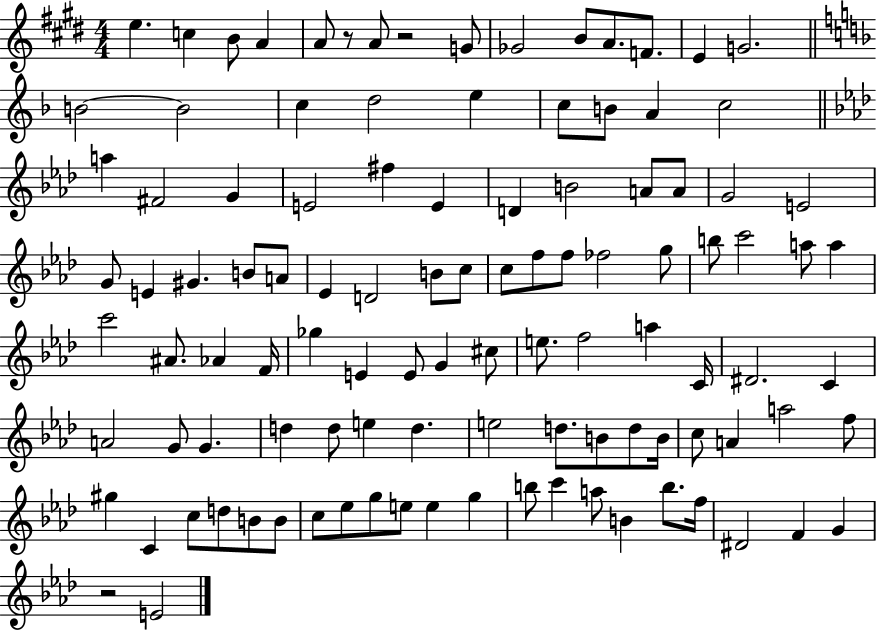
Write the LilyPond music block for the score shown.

{
  \clef treble
  \numericTimeSignature
  \time 4/4
  \key e \major
  e''4. c''4 b'8 a'4 | a'8 r8 a'8 r2 g'8 | ges'2 b'8 a'8. f'8. | e'4 g'2. | \break \bar "||" \break \key d \minor b'2~ b'2 | c''4 d''2 e''4 | c''8 b'8 a'4 c''2 | \bar "||" \break \key f \minor a''4 fis'2 g'4 | e'2 fis''4 e'4 | d'4 b'2 a'8 a'8 | g'2 e'2 | \break g'8 e'4 gis'4. b'8 a'8 | ees'4 d'2 b'8 c''8 | c''8 f''8 f''8 fes''2 g''8 | b''8 c'''2 a''8 a''4 | \break c'''2 ais'8. aes'4 f'16 | ges''4 e'4 e'8 g'4 cis''8 | e''8. f''2 a''4 c'16 | dis'2. c'4 | \break a'2 g'8 g'4. | d''4 d''8 e''4 d''4. | e''2 d''8. b'8 d''8 b'16 | c''8 a'4 a''2 f''8 | \break gis''4 c'4 c''8 d''8 b'8 b'8 | c''8 ees''8 g''8 e''8 e''4 g''4 | b''8 c'''4 a''8 b'4 b''8. f''16 | dis'2 f'4 g'4 | \break r2 e'2 | \bar "|."
}